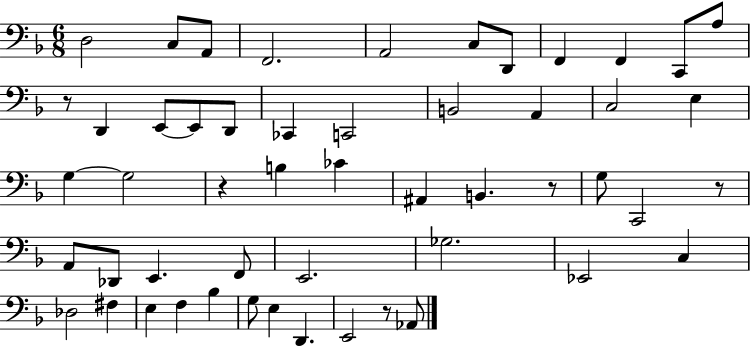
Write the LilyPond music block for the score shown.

{
  \clef bass
  \numericTimeSignature
  \time 6/8
  \key f \major
  d2 c8 a,8 | f,2. | a,2 c8 d,8 | f,4 f,4 c,8 a8 | \break r8 d,4 e,8~ e,8 d,8 | ces,4 c,2 | b,2 a,4 | c2 e4 | \break g4~ g2 | r4 b4 ces'4 | ais,4 b,4. r8 | g8 c,2 r8 | \break a,8 des,8 e,4. f,8 | e,2. | ges2. | ees,2 c4 | \break des2 fis4 | e4 f4 bes4 | g8 e4 d,4. | e,2 r8 aes,8 | \break \bar "|."
}